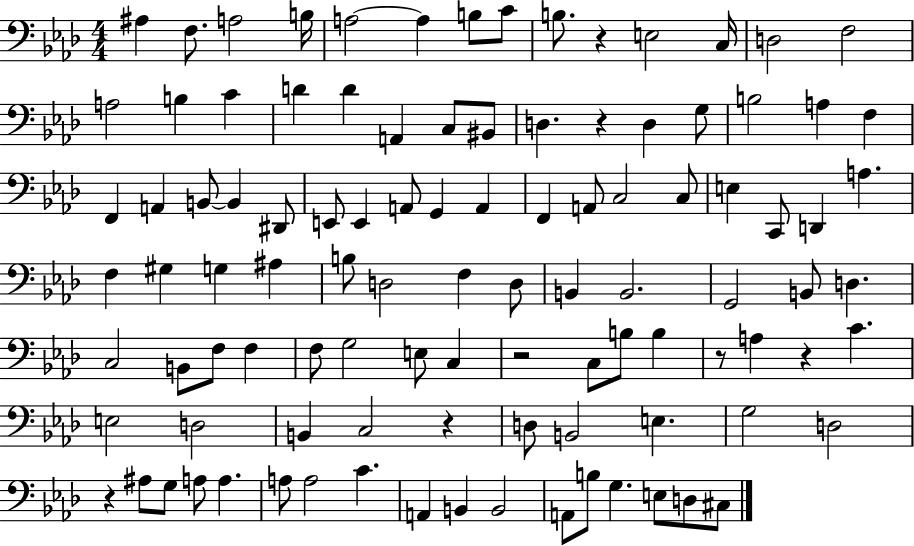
A#3/q F3/e. A3/h B3/s A3/h A3/q B3/e C4/e B3/e. R/q E3/h C3/s D3/h F3/h A3/h B3/q C4/q D4/q D4/q A2/q C3/e B#2/e D3/q. R/q D3/q G3/e B3/h A3/q F3/q F2/q A2/q B2/e B2/q D#2/e E2/e E2/q A2/e G2/q A2/q F2/q A2/e C3/h C3/e E3/q C2/e D2/q A3/q. F3/q G#3/q G3/q A#3/q B3/e D3/h F3/q D3/e B2/q B2/h. G2/h B2/e D3/q. C3/h B2/e F3/e F3/q F3/e G3/h E3/e C3/q R/h C3/e B3/e B3/q R/e A3/q R/q C4/q. E3/h D3/h B2/q C3/h R/q D3/e B2/h E3/q. G3/h D3/h R/q A#3/e G3/e A3/e A3/q. A3/e A3/h C4/q. A2/q B2/q B2/h A2/e B3/e G3/q. E3/e D3/e C#3/e